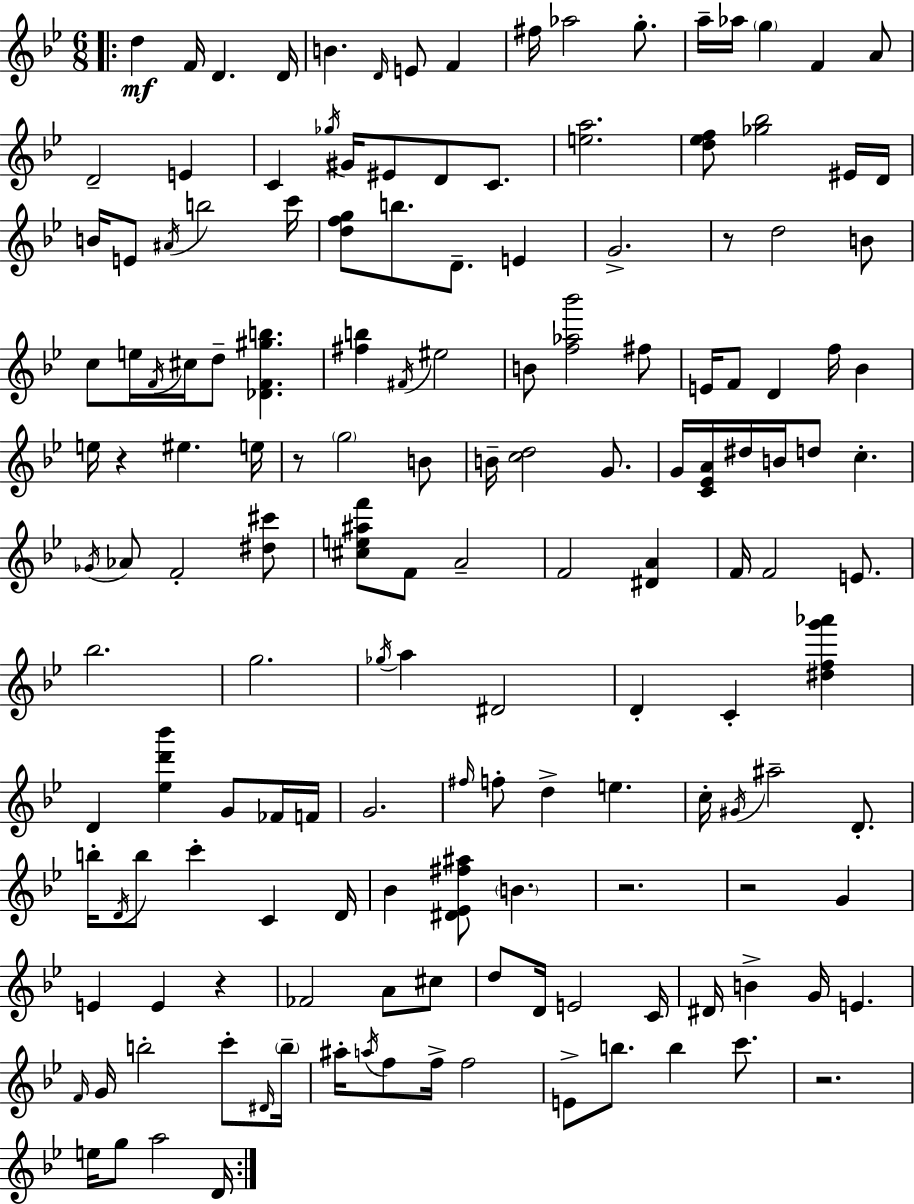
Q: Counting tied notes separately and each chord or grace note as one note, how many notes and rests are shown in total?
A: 155